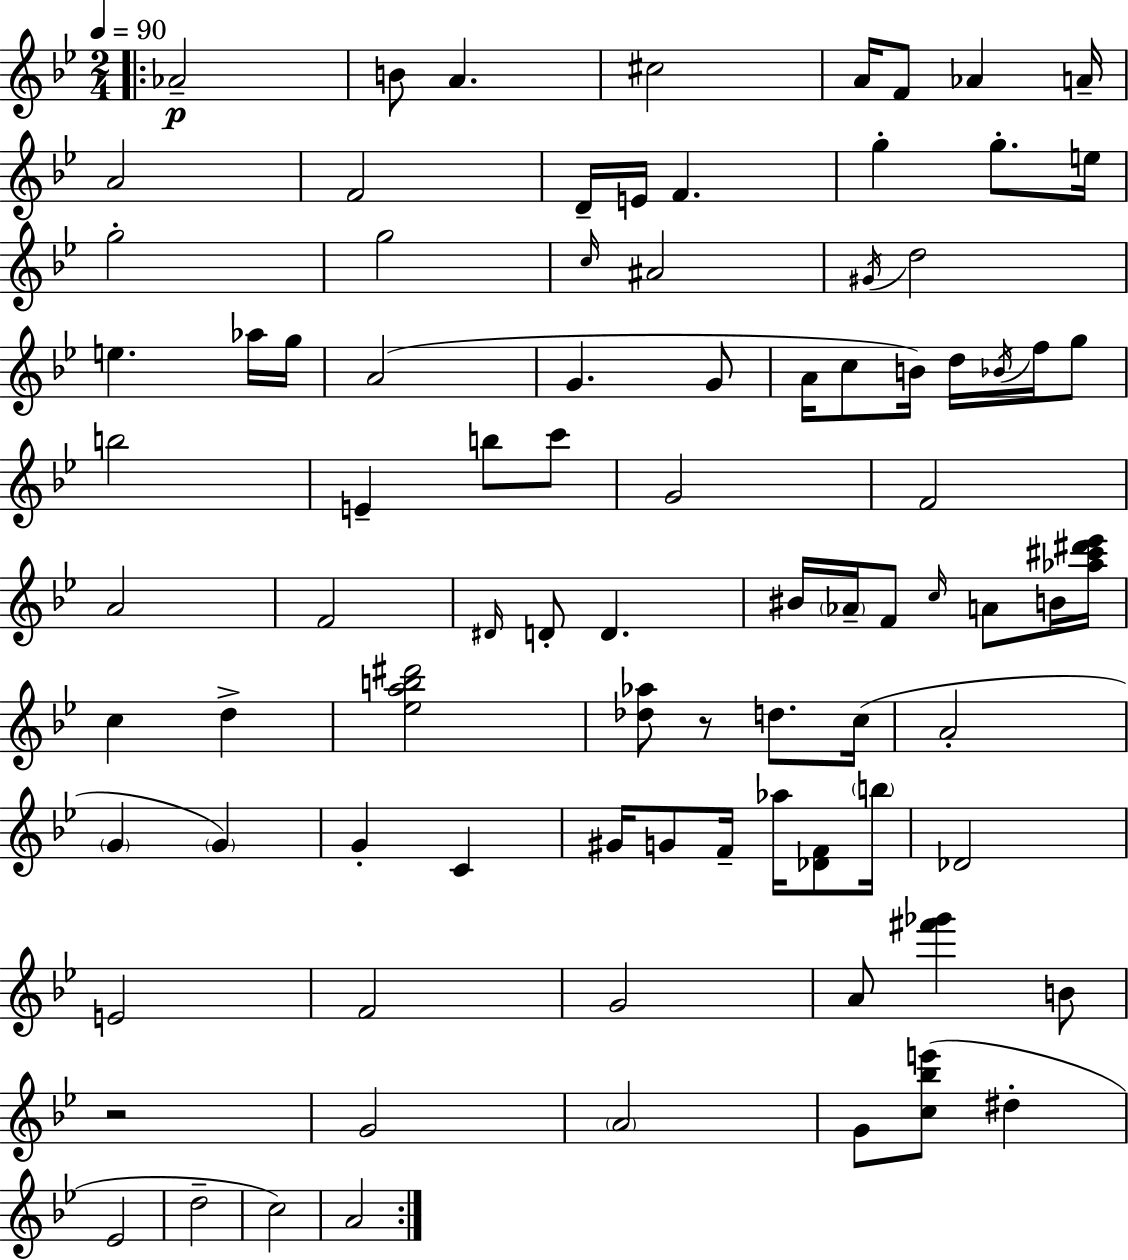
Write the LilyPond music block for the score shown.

{
  \clef treble
  \numericTimeSignature
  \time 2/4
  \key g \minor
  \tempo 4 = 90
  \repeat volta 2 { \bar ".|:" aes'2--\p | b'8 a'4. | cis''2 | a'16 f'8 aes'4 a'16-- | \break a'2 | f'2 | d'16-- e'16 f'4. | g''4-. g''8.-. e''16 | \break g''2-. | g''2 | \grace { c''16 } ais'2 | \acciaccatura { gis'16 } d''2 | \break e''4. aes''16 g''16 | a'2( | g'4. g'8 | a'16 c''8 b'16) d''16 \acciaccatura { bes'16 } f''16 g''8 | \break b''2 | e'4-- b''8 c'''8 | g'2 | f'2 | \break a'2 | f'2 | \grace { dis'16 } d'8-. d'4. | bis'16 \parenthesize aes'16-- f'8 \grace { c''16 } a'8 b'16 <aes'' cis''' dis''' ees'''>16 | \break c''4 d''4-> | <ees'' a'' b'' dis'''>2 | <des'' aes''>8 r8 d''8. c''16( | a'2-. | \break \parenthesize g'4 \parenthesize g'4) | g'4-. c'4 | gis'16 g'8 f'16-- aes''16 <des' f'>8 \parenthesize b''16 | des'2 | \break e'2 | f'2 | g'2 | a'8 <fis''' ges'''>4 b'8 | \break r2 | g'2 | \parenthesize a'2 | g'8 <c'' bes'' e'''>8( dis''4-. | \break ees'2 | d''2-- | c''2) | a'2 | \break }
}